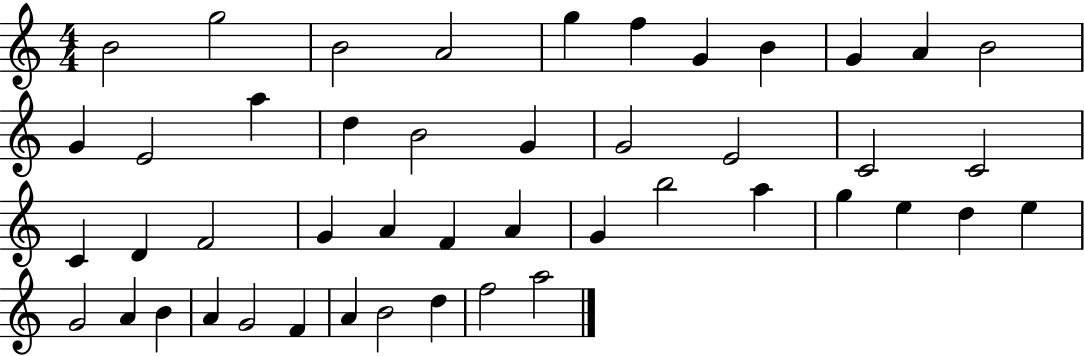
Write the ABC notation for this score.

X:1
T:
M:4/4
L:1/8
K:C
B4 g4 | B4 A4 | g2 f2 G2 B2 | G2 A2 B4 |
G2 E4 a2 | d2 B4 G2 | G4 E4 | C4 C4 |
C2 D2 F4 | G2 A2 F2 A2 | G2 b4 a2 | g2 e2 d2 e2 |
G4 A2 B2 | A2 G4 F2 | A2 B4 d2 | f4 a4 |]